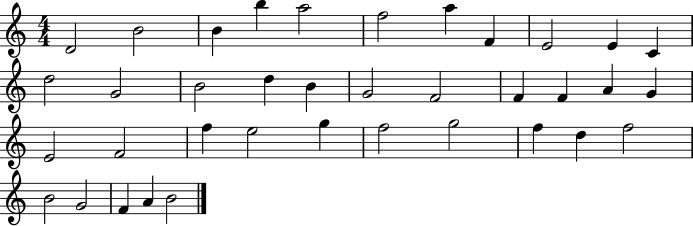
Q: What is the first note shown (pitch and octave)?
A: D4